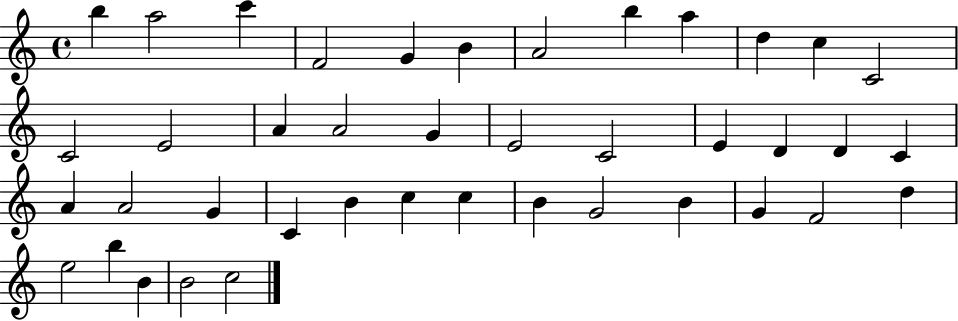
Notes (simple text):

B5/q A5/h C6/q F4/h G4/q B4/q A4/h B5/q A5/q D5/q C5/q C4/h C4/h E4/h A4/q A4/h G4/q E4/h C4/h E4/q D4/q D4/q C4/q A4/q A4/h G4/q C4/q B4/q C5/q C5/q B4/q G4/h B4/q G4/q F4/h D5/q E5/h B5/q B4/q B4/h C5/h